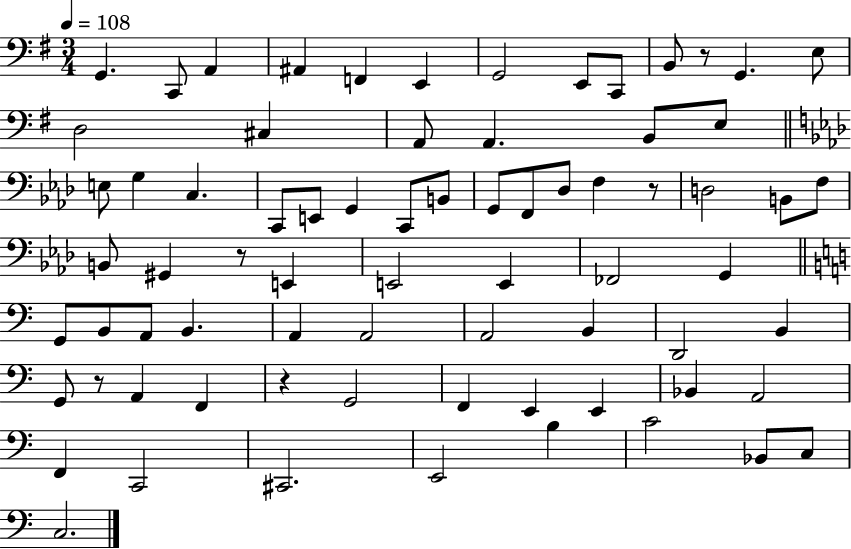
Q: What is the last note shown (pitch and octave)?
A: C3